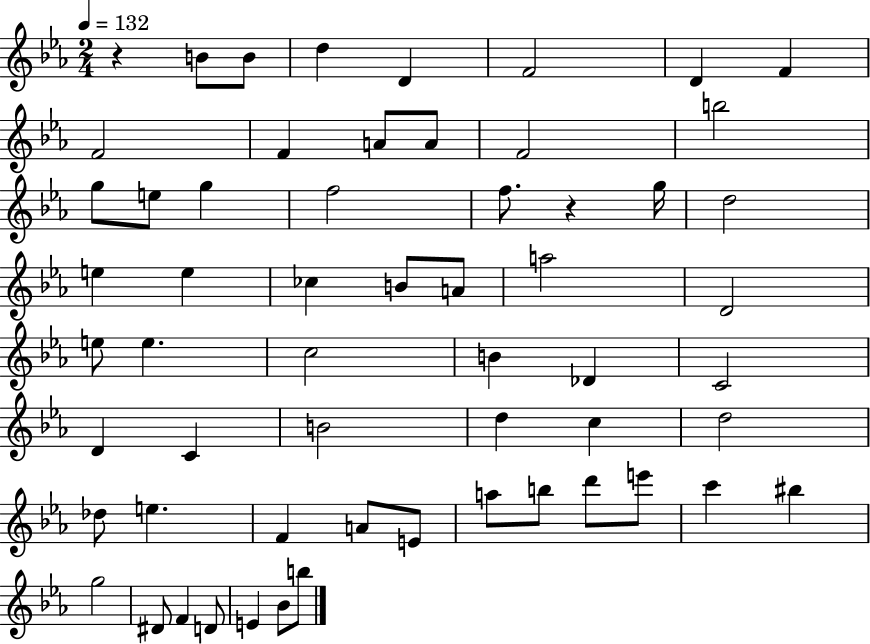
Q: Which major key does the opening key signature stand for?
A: Eb major